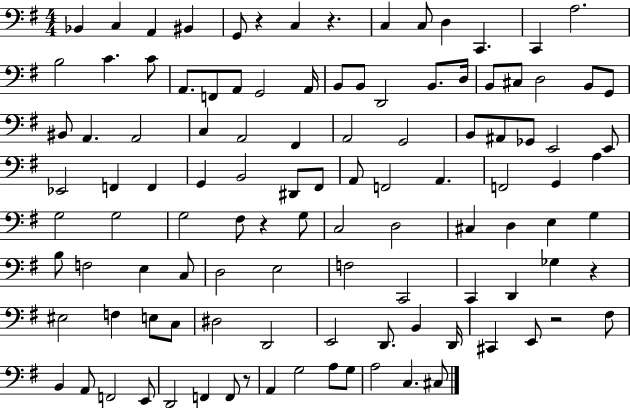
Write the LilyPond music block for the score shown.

{
  \clef bass
  \numericTimeSignature
  \time 4/4
  \key g \major
  bes,4 c4 a,4 bis,4 | g,8 r4 c4 r4. | c4 c8 d4 c,4. | c,4 a2. | \break b2 c'4. c'8 | a,8. f,8 a,8 g,2 a,16 | b,8 b,8 d,2 b,8. d16 | b,8 cis8 d2 b,8 g,8 | \break bis,8 a,4. a,2 | c4 a,2 fis,4 | a,2 g,2 | b,8 ais,8 ges,8 e,2 e,8 | \break ees,2 f,4 f,4 | g,4 b,2 dis,8 fis,8 | a,8 f,2 a,4. | f,2 g,4 a4 | \break g2 g2 | g2 fis8 r4 g8 | c2 d2 | cis4 d4 e4 g4 | \break b8 f2 e4 c8 | d2 e2 | f2 c,2 | c,4 d,4 ges4 r4 | \break eis2 f4 e8 c8 | dis2 d,2 | e,2 d,8. b,4 d,16 | cis,4 e,8 r2 fis8 | \break b,4 a,8 f,2 e,8 | d,2 f,4 f,8 r8 | a,4 g2 a8 g8 | a2 c4. cis8 | \break \bar "|."
}